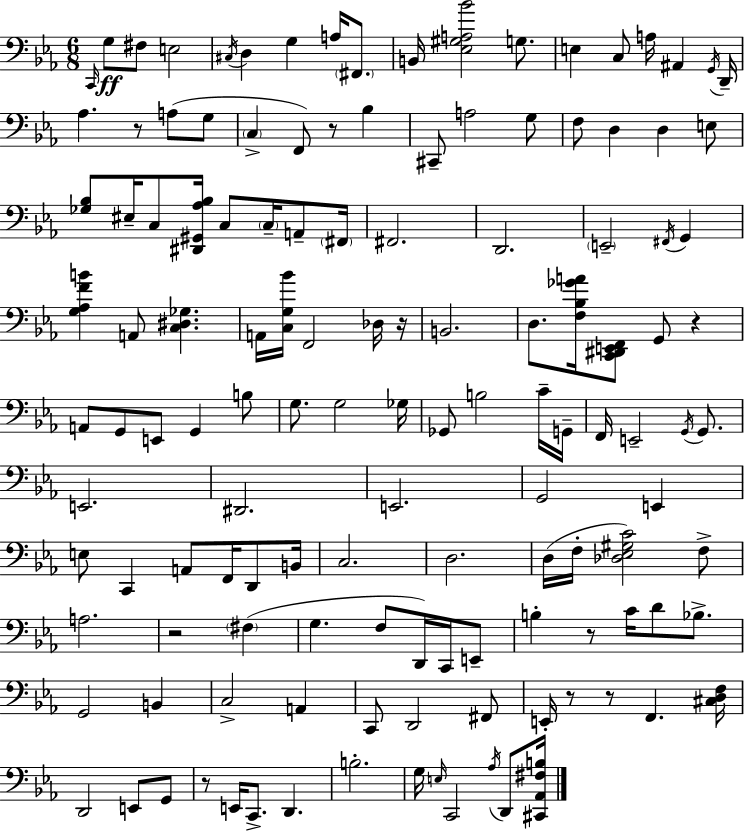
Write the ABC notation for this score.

X:1
T:
M:6/8
L:1/8
K:Eb clef=bass
{C,,/2} !ff!G, ^F, =E,4 | {/^C,/2} D,2 G,2 =A,/2 ^F,,3/2 | =B,,/2 [E,^G,=A,_B]4 =G,3/2 | =E,2 C, =A,/2 ^A,,2 {/G,,/2} !tenuto!D,,/2 |
A,3 z (=A, G, | !accent!C,2 F,,) z B,2 | !tenuto!^C,, =A,4 G, | F, D,2 D,2 =E, |
[_G,B,] !tenuto!^E,/2 C, [^D,,^G,,A,B,]/2 C, !tenuto!C,/2 !tenuto!=A,, ^F,,/2 | ^F,,6 | D,,6 | !tenuto!=E,,4 {/^F,,/2} G,,2 |
[G,A,F=B]2 =A,, [C,^D,_G,]3 | =A,,/2 [C,G,B]/2 F,,4 _D,/2 z/2 | =B,,6 | D,3/2 [F,B,_G=A]/2 [C,,^D,,=E,,F,,] =G,, z2 |
=A,, G,, =E,, G,,2 =B, | G,3/2 G,4 _G,/2 | _G,, =B,4 !tenuto!C/2 !tenuto!=G,,/2 | F,,/2 !tenuto!=E,,4 {/G,,/2} G,,3/2 |
=E,,6 | ^D,,6 | =E,,6 | G,,4 =E,,2 |
=E, C,,2 =A,, F,,/2 D,, =B,,/2 | C,6 | D,6 | (D,/2 .F,/2 [_D,E,^G,C]4) !accent!F, |
=A,6 | z4 (^F,2 | G,3 F, D,,/2) C,,/2 !tenuto!=E,, | .=B,2 z C/2 D !accent!_B,3/2 |
G,,4 =B,,2 | !accent!C,4 =A,,2 | C,, D,,4 ^F,, | .=E,,/2 z z F,,3 [^C,D,F,]/2 |
D,,4 =E,, G,, | z =E,,/2 !accent!C,,3/2 D,,3 | .=B,6 | G,/2 {=E,/2} C,,4 {/A,/2} D,, [^C,,A,,^F,=B,]/2 |]